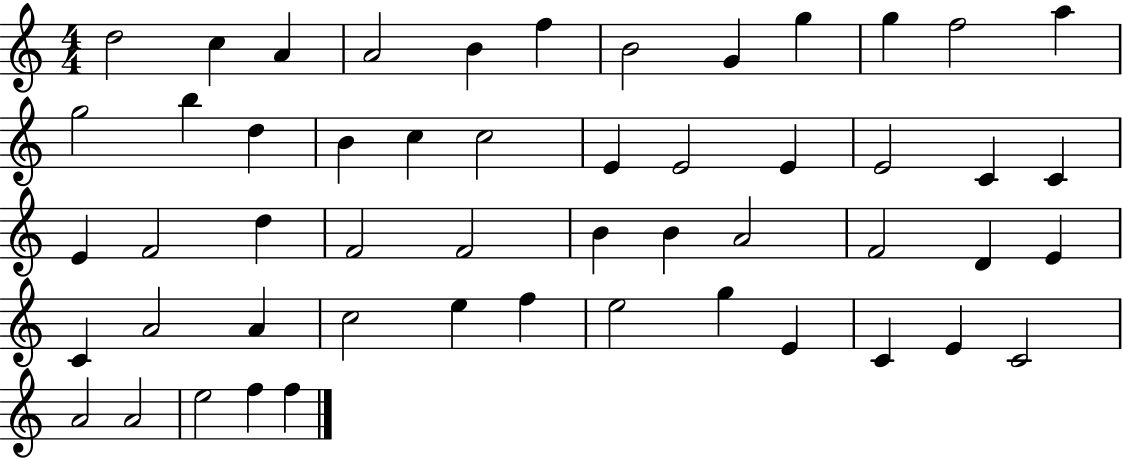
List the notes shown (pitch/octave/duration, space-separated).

D5/h C5/q A4/q A4/h B4/q F5/q B4/h G4/q G5/q G5/q F5/h A5/q G5/h B5/q D5/q B4/q C5/q C5/h E4/q E4/h E4/q E4/h C4/q C4/q E4/q F4/h D5/q F4/h F4/h B4/q B4/q A4/h F4/h D4/q E4/q C4/q A4/h A4/q C5/h E5/q F5/q E5/h G5/q E4/q C4/q E4/q C4/h A4/h A4/h E5/h F5/q F5/q